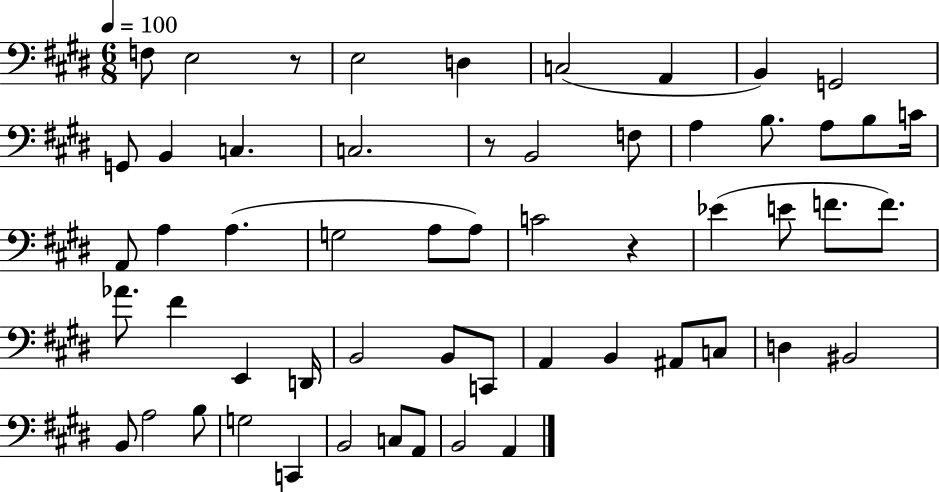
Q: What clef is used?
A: bass